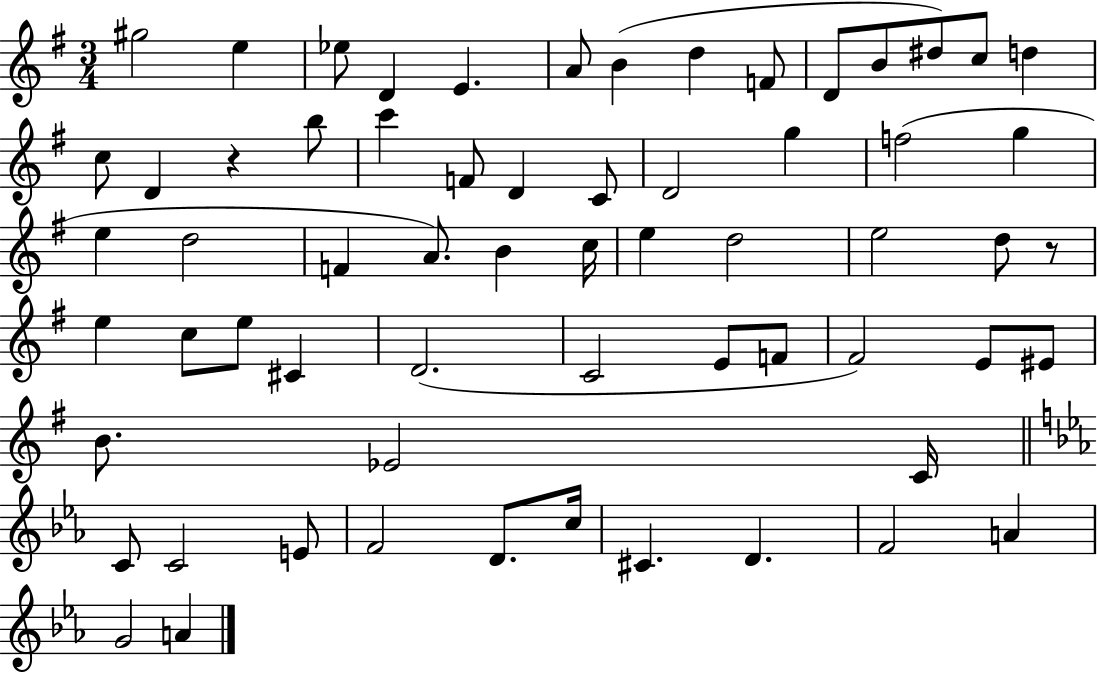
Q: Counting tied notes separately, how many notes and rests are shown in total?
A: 63